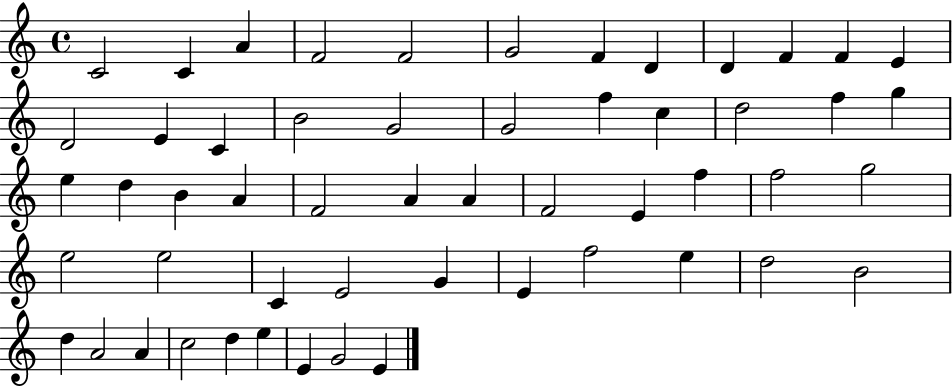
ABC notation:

X:1
T:
M:C
L:1/8
K:C
C4 C2 A2 | F4 F4 | G4 F2 D2 | D2 F2 F2 E2 |
D4 E2 C2 | B4 G4 | G4 f2 c2 | d4 f2 g2 |
e2 d2 B2 A2 | F4 A2 A2 | F4 E2 f2 | f4 g4 |
e4 e4 | C2 E4 G2 | E2 f4 e2 | d4 B4 |
d2 A4 A2 | c4 d2 e2 | E2 G4 E2 |]